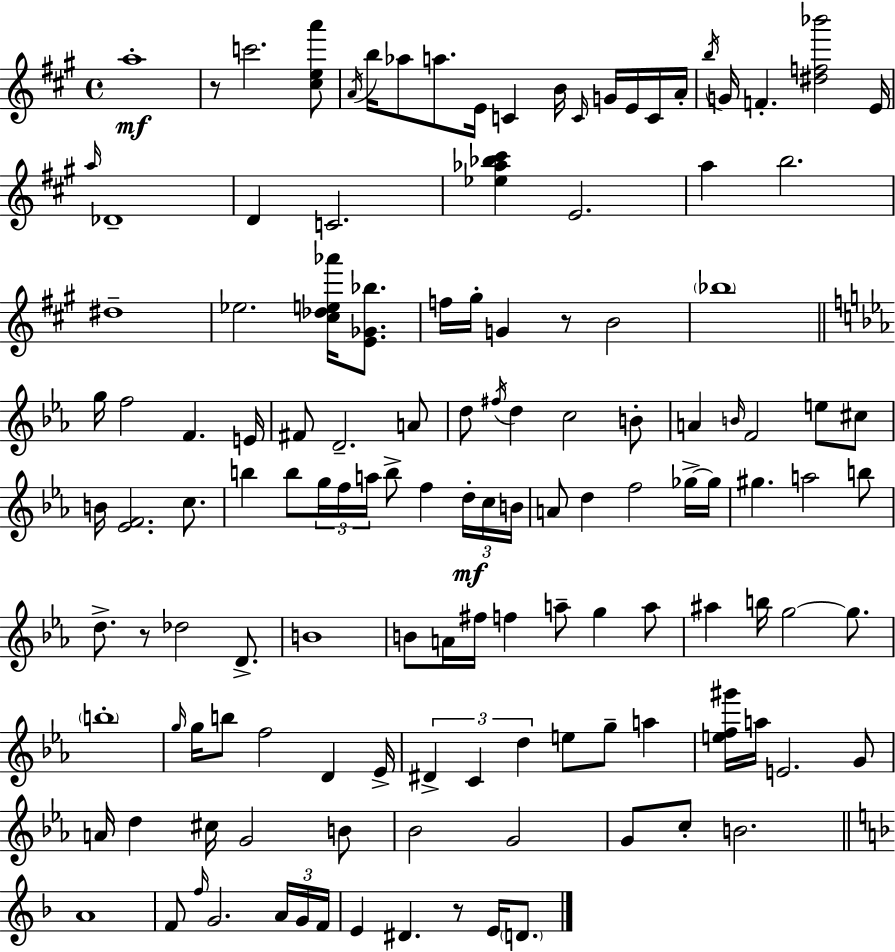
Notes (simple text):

A5/w R/e C6/h. [C#5,E5,A6]/e {A4/s} B5/s Ab5/e A5/e. E4/s C4/q B4/s {C4/s} G4/s E4/s C4/s A4/s {B5/s} G4/s F4/q. [D#5,F5,Bb6]/h E4/s {A5/s} Db4/w D4/q C4/h. [Eb5,Ab5,Bb5,C#6]/q E4/h. A5/q B5/h. D#5/w Eb5/h. [C#5,Db5,E5,Ab6]/s [E4,Gb4,Bb5]/e. F5/s G#5/s G4/q R/e B4/h Bb5/w G5/s F5/h F4/q. E4/s F#4/e D4/h. A4/e D5/e {F#5/s} D5/q C5/h B4/e A4/q {B4/s} F4/h E5/e C#5/e B4/s [Eb4,F4]/h. C5/e. B5/q B5/e 3(G5/s F5/s A5/s) B5/e F5/q 3(D5/s C5/s B4/s) A4/e D5/q F5/h Gb5/s Gb5/s G#5/q. A5/h B5/e D5/e. R/e Db5/h D4/e. B4/w B4/e A4/s F#5/s F5/q A5/e G5/q A5/e A#5/q B5/s G5/h G5/e. B5/w {G5/s} G5/s B5/e F5/h D4/q Eb4/s 3(D#4/q C4/q D5/q) E5/e G5/e A5/q [E5,F5,G#6]/s A5/s E4/h. G4/e A4/s D5/q C#5/s G4/h B4/e Bb4/h G4/h G4/e C5/e B4/h. A4/w F4/e {F5/s} G4/h. 3(A4/s G4/s F4/s) E4/q D#4/q. R/e E4/s D4/e.